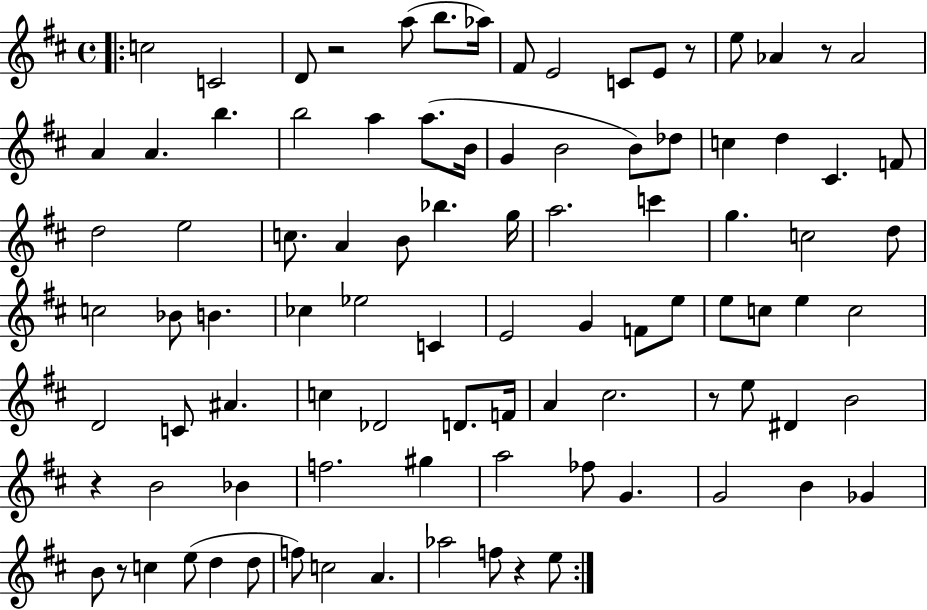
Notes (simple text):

C5/h C4/h D4/e R/h A5/e B5/e. Ab5/s F#4/e E4/h C4/e E4/e R/e E5/e Ab4/q R/e Ab4/h A4/q A4/q. B5/q. B5/h A5/q A5/e. B4/s G4/q B4/h B4/e Db5/e C5/q D5/q C#4/q. F4/e D5/h E5/h C5/e. A4/q B4/e Bb5/q. G5/s A5/h. C6/q G5/q. C5/h D5/e C5/h Bb4/e B4/q. Cb5/q Eb5/h C4/q E4/h G4/q F4/e E5/e E5/e C5/e E5/q C5/h D4/h C4/e A#4/q. C5/q Db4/h D4/e. F4/s A4/q C#5/h. R/e E5/e D#4/q B4/h R/q B4/h Bb4/q F5/h. G#5/q A5/h Fb5/e G4/q. G4/h B4/q Gb4/q B4/e R/e C5/q E5/e D5/q D5/e F5/e C5/h A4/q. Ab5/h F5/e R/q E5/e